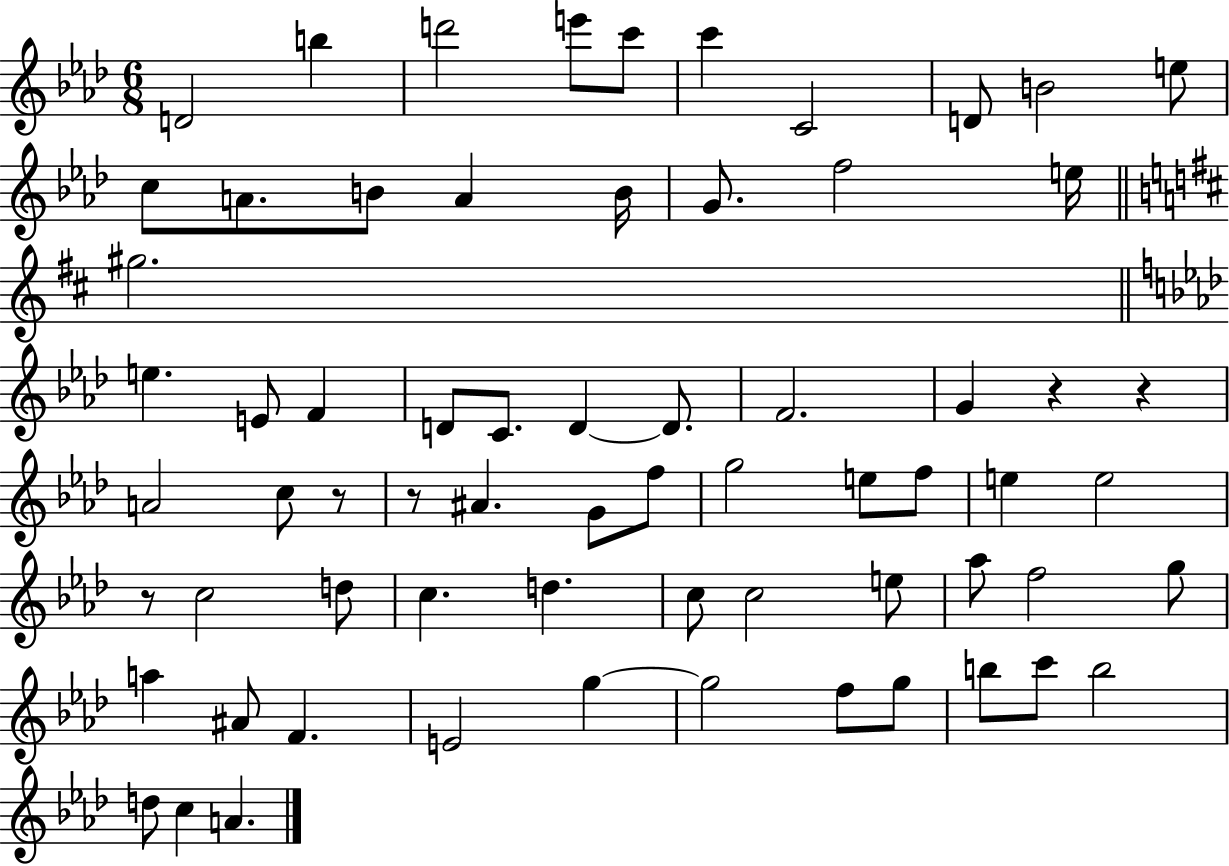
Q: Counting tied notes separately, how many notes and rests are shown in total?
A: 67